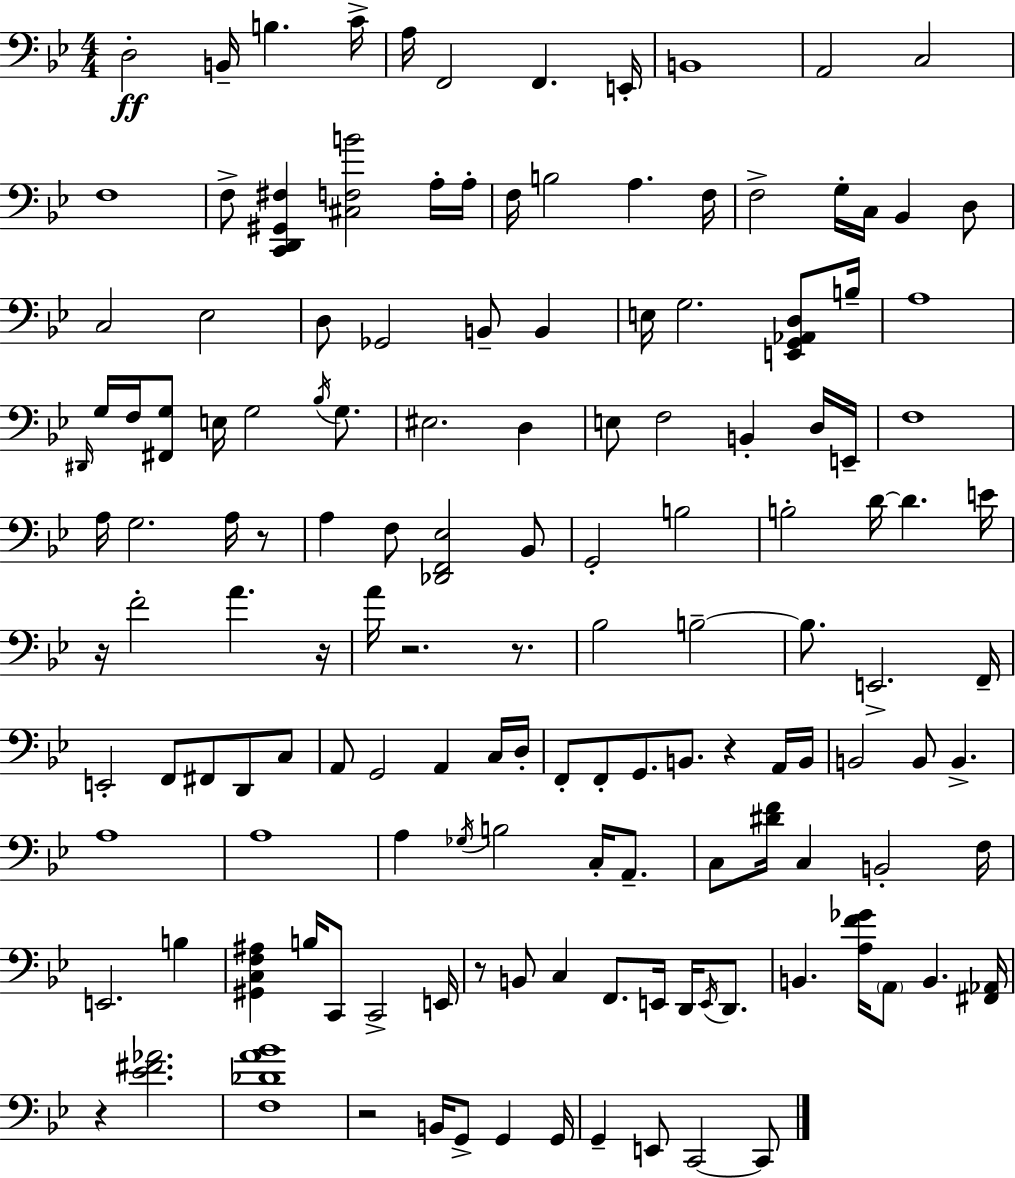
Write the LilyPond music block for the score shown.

{
  \clef bass
  \numericTimeSignature
  \time 4/4
  \key bes \major
  d2-.\ff b,16-- b4. c'16-> | a16 f,2 f,4. e,16-. | b,1 | a,2 c2 | \break f1 | f8-> <c, d, gis, fis>4 <cis f b'>2 a16-. a16-. | f16 b2 a4. f16 | f2-> g16-. c16 bes,4 d8 | \break c2 ees2 | d8 ges,2 b,8-- b,4 | e16 g2. <e, g, aes, d>8 b16-- | a1 | \break \grace { dis,16 } g16 f16 <fis, g>8 e16 g2 \acciaccatura { bes16 } g8. | eis2. d4 | e8 f2 b,4-. d16 e,16-- | f1 | \break a16 g2. a16 r8 | a4 f8 <des, f, ees>2 bes,8 | g,2-. b2 | b2-. d'16~ d'4. e'16 | \break r16 f'2-. a'4. r16 | a'16 r2. r8. | bes2 b2--~ | b8. e,2.-> f,16-- | \break e,2-. f,8 fis,8 d,8 c8 | a,8 g,2 a,4 c16 d16-. | f,8-. f,8-. g,8. b,8. r4 a,16 b,16 | b,2 b,8 b,4.-> | \break a1 | a1 | a4 \acciaccatura { ges16 } b2 c16-. a,8.-- | c8 <dis' f'>16 c4 b,2-. f16 | \break e,2. b4 | <gis, c f ais>4 b16 c,8 c,2-> e,16 | r8 b,8 c4 f,8. e,16 d,16 \acciaccatura { e,16 } d,8. | b,4. <a f' ges'>16 \parenthesize a,8 b,4. <fis, aes,>16 | \break r4 <ees' fis' aes'>2. | <f des' a' bes'>1 | r2 b,16 g,8-> g,4 g,16 | g,4-- e,8 c,2~ c,8 | \break \bar "|."
}